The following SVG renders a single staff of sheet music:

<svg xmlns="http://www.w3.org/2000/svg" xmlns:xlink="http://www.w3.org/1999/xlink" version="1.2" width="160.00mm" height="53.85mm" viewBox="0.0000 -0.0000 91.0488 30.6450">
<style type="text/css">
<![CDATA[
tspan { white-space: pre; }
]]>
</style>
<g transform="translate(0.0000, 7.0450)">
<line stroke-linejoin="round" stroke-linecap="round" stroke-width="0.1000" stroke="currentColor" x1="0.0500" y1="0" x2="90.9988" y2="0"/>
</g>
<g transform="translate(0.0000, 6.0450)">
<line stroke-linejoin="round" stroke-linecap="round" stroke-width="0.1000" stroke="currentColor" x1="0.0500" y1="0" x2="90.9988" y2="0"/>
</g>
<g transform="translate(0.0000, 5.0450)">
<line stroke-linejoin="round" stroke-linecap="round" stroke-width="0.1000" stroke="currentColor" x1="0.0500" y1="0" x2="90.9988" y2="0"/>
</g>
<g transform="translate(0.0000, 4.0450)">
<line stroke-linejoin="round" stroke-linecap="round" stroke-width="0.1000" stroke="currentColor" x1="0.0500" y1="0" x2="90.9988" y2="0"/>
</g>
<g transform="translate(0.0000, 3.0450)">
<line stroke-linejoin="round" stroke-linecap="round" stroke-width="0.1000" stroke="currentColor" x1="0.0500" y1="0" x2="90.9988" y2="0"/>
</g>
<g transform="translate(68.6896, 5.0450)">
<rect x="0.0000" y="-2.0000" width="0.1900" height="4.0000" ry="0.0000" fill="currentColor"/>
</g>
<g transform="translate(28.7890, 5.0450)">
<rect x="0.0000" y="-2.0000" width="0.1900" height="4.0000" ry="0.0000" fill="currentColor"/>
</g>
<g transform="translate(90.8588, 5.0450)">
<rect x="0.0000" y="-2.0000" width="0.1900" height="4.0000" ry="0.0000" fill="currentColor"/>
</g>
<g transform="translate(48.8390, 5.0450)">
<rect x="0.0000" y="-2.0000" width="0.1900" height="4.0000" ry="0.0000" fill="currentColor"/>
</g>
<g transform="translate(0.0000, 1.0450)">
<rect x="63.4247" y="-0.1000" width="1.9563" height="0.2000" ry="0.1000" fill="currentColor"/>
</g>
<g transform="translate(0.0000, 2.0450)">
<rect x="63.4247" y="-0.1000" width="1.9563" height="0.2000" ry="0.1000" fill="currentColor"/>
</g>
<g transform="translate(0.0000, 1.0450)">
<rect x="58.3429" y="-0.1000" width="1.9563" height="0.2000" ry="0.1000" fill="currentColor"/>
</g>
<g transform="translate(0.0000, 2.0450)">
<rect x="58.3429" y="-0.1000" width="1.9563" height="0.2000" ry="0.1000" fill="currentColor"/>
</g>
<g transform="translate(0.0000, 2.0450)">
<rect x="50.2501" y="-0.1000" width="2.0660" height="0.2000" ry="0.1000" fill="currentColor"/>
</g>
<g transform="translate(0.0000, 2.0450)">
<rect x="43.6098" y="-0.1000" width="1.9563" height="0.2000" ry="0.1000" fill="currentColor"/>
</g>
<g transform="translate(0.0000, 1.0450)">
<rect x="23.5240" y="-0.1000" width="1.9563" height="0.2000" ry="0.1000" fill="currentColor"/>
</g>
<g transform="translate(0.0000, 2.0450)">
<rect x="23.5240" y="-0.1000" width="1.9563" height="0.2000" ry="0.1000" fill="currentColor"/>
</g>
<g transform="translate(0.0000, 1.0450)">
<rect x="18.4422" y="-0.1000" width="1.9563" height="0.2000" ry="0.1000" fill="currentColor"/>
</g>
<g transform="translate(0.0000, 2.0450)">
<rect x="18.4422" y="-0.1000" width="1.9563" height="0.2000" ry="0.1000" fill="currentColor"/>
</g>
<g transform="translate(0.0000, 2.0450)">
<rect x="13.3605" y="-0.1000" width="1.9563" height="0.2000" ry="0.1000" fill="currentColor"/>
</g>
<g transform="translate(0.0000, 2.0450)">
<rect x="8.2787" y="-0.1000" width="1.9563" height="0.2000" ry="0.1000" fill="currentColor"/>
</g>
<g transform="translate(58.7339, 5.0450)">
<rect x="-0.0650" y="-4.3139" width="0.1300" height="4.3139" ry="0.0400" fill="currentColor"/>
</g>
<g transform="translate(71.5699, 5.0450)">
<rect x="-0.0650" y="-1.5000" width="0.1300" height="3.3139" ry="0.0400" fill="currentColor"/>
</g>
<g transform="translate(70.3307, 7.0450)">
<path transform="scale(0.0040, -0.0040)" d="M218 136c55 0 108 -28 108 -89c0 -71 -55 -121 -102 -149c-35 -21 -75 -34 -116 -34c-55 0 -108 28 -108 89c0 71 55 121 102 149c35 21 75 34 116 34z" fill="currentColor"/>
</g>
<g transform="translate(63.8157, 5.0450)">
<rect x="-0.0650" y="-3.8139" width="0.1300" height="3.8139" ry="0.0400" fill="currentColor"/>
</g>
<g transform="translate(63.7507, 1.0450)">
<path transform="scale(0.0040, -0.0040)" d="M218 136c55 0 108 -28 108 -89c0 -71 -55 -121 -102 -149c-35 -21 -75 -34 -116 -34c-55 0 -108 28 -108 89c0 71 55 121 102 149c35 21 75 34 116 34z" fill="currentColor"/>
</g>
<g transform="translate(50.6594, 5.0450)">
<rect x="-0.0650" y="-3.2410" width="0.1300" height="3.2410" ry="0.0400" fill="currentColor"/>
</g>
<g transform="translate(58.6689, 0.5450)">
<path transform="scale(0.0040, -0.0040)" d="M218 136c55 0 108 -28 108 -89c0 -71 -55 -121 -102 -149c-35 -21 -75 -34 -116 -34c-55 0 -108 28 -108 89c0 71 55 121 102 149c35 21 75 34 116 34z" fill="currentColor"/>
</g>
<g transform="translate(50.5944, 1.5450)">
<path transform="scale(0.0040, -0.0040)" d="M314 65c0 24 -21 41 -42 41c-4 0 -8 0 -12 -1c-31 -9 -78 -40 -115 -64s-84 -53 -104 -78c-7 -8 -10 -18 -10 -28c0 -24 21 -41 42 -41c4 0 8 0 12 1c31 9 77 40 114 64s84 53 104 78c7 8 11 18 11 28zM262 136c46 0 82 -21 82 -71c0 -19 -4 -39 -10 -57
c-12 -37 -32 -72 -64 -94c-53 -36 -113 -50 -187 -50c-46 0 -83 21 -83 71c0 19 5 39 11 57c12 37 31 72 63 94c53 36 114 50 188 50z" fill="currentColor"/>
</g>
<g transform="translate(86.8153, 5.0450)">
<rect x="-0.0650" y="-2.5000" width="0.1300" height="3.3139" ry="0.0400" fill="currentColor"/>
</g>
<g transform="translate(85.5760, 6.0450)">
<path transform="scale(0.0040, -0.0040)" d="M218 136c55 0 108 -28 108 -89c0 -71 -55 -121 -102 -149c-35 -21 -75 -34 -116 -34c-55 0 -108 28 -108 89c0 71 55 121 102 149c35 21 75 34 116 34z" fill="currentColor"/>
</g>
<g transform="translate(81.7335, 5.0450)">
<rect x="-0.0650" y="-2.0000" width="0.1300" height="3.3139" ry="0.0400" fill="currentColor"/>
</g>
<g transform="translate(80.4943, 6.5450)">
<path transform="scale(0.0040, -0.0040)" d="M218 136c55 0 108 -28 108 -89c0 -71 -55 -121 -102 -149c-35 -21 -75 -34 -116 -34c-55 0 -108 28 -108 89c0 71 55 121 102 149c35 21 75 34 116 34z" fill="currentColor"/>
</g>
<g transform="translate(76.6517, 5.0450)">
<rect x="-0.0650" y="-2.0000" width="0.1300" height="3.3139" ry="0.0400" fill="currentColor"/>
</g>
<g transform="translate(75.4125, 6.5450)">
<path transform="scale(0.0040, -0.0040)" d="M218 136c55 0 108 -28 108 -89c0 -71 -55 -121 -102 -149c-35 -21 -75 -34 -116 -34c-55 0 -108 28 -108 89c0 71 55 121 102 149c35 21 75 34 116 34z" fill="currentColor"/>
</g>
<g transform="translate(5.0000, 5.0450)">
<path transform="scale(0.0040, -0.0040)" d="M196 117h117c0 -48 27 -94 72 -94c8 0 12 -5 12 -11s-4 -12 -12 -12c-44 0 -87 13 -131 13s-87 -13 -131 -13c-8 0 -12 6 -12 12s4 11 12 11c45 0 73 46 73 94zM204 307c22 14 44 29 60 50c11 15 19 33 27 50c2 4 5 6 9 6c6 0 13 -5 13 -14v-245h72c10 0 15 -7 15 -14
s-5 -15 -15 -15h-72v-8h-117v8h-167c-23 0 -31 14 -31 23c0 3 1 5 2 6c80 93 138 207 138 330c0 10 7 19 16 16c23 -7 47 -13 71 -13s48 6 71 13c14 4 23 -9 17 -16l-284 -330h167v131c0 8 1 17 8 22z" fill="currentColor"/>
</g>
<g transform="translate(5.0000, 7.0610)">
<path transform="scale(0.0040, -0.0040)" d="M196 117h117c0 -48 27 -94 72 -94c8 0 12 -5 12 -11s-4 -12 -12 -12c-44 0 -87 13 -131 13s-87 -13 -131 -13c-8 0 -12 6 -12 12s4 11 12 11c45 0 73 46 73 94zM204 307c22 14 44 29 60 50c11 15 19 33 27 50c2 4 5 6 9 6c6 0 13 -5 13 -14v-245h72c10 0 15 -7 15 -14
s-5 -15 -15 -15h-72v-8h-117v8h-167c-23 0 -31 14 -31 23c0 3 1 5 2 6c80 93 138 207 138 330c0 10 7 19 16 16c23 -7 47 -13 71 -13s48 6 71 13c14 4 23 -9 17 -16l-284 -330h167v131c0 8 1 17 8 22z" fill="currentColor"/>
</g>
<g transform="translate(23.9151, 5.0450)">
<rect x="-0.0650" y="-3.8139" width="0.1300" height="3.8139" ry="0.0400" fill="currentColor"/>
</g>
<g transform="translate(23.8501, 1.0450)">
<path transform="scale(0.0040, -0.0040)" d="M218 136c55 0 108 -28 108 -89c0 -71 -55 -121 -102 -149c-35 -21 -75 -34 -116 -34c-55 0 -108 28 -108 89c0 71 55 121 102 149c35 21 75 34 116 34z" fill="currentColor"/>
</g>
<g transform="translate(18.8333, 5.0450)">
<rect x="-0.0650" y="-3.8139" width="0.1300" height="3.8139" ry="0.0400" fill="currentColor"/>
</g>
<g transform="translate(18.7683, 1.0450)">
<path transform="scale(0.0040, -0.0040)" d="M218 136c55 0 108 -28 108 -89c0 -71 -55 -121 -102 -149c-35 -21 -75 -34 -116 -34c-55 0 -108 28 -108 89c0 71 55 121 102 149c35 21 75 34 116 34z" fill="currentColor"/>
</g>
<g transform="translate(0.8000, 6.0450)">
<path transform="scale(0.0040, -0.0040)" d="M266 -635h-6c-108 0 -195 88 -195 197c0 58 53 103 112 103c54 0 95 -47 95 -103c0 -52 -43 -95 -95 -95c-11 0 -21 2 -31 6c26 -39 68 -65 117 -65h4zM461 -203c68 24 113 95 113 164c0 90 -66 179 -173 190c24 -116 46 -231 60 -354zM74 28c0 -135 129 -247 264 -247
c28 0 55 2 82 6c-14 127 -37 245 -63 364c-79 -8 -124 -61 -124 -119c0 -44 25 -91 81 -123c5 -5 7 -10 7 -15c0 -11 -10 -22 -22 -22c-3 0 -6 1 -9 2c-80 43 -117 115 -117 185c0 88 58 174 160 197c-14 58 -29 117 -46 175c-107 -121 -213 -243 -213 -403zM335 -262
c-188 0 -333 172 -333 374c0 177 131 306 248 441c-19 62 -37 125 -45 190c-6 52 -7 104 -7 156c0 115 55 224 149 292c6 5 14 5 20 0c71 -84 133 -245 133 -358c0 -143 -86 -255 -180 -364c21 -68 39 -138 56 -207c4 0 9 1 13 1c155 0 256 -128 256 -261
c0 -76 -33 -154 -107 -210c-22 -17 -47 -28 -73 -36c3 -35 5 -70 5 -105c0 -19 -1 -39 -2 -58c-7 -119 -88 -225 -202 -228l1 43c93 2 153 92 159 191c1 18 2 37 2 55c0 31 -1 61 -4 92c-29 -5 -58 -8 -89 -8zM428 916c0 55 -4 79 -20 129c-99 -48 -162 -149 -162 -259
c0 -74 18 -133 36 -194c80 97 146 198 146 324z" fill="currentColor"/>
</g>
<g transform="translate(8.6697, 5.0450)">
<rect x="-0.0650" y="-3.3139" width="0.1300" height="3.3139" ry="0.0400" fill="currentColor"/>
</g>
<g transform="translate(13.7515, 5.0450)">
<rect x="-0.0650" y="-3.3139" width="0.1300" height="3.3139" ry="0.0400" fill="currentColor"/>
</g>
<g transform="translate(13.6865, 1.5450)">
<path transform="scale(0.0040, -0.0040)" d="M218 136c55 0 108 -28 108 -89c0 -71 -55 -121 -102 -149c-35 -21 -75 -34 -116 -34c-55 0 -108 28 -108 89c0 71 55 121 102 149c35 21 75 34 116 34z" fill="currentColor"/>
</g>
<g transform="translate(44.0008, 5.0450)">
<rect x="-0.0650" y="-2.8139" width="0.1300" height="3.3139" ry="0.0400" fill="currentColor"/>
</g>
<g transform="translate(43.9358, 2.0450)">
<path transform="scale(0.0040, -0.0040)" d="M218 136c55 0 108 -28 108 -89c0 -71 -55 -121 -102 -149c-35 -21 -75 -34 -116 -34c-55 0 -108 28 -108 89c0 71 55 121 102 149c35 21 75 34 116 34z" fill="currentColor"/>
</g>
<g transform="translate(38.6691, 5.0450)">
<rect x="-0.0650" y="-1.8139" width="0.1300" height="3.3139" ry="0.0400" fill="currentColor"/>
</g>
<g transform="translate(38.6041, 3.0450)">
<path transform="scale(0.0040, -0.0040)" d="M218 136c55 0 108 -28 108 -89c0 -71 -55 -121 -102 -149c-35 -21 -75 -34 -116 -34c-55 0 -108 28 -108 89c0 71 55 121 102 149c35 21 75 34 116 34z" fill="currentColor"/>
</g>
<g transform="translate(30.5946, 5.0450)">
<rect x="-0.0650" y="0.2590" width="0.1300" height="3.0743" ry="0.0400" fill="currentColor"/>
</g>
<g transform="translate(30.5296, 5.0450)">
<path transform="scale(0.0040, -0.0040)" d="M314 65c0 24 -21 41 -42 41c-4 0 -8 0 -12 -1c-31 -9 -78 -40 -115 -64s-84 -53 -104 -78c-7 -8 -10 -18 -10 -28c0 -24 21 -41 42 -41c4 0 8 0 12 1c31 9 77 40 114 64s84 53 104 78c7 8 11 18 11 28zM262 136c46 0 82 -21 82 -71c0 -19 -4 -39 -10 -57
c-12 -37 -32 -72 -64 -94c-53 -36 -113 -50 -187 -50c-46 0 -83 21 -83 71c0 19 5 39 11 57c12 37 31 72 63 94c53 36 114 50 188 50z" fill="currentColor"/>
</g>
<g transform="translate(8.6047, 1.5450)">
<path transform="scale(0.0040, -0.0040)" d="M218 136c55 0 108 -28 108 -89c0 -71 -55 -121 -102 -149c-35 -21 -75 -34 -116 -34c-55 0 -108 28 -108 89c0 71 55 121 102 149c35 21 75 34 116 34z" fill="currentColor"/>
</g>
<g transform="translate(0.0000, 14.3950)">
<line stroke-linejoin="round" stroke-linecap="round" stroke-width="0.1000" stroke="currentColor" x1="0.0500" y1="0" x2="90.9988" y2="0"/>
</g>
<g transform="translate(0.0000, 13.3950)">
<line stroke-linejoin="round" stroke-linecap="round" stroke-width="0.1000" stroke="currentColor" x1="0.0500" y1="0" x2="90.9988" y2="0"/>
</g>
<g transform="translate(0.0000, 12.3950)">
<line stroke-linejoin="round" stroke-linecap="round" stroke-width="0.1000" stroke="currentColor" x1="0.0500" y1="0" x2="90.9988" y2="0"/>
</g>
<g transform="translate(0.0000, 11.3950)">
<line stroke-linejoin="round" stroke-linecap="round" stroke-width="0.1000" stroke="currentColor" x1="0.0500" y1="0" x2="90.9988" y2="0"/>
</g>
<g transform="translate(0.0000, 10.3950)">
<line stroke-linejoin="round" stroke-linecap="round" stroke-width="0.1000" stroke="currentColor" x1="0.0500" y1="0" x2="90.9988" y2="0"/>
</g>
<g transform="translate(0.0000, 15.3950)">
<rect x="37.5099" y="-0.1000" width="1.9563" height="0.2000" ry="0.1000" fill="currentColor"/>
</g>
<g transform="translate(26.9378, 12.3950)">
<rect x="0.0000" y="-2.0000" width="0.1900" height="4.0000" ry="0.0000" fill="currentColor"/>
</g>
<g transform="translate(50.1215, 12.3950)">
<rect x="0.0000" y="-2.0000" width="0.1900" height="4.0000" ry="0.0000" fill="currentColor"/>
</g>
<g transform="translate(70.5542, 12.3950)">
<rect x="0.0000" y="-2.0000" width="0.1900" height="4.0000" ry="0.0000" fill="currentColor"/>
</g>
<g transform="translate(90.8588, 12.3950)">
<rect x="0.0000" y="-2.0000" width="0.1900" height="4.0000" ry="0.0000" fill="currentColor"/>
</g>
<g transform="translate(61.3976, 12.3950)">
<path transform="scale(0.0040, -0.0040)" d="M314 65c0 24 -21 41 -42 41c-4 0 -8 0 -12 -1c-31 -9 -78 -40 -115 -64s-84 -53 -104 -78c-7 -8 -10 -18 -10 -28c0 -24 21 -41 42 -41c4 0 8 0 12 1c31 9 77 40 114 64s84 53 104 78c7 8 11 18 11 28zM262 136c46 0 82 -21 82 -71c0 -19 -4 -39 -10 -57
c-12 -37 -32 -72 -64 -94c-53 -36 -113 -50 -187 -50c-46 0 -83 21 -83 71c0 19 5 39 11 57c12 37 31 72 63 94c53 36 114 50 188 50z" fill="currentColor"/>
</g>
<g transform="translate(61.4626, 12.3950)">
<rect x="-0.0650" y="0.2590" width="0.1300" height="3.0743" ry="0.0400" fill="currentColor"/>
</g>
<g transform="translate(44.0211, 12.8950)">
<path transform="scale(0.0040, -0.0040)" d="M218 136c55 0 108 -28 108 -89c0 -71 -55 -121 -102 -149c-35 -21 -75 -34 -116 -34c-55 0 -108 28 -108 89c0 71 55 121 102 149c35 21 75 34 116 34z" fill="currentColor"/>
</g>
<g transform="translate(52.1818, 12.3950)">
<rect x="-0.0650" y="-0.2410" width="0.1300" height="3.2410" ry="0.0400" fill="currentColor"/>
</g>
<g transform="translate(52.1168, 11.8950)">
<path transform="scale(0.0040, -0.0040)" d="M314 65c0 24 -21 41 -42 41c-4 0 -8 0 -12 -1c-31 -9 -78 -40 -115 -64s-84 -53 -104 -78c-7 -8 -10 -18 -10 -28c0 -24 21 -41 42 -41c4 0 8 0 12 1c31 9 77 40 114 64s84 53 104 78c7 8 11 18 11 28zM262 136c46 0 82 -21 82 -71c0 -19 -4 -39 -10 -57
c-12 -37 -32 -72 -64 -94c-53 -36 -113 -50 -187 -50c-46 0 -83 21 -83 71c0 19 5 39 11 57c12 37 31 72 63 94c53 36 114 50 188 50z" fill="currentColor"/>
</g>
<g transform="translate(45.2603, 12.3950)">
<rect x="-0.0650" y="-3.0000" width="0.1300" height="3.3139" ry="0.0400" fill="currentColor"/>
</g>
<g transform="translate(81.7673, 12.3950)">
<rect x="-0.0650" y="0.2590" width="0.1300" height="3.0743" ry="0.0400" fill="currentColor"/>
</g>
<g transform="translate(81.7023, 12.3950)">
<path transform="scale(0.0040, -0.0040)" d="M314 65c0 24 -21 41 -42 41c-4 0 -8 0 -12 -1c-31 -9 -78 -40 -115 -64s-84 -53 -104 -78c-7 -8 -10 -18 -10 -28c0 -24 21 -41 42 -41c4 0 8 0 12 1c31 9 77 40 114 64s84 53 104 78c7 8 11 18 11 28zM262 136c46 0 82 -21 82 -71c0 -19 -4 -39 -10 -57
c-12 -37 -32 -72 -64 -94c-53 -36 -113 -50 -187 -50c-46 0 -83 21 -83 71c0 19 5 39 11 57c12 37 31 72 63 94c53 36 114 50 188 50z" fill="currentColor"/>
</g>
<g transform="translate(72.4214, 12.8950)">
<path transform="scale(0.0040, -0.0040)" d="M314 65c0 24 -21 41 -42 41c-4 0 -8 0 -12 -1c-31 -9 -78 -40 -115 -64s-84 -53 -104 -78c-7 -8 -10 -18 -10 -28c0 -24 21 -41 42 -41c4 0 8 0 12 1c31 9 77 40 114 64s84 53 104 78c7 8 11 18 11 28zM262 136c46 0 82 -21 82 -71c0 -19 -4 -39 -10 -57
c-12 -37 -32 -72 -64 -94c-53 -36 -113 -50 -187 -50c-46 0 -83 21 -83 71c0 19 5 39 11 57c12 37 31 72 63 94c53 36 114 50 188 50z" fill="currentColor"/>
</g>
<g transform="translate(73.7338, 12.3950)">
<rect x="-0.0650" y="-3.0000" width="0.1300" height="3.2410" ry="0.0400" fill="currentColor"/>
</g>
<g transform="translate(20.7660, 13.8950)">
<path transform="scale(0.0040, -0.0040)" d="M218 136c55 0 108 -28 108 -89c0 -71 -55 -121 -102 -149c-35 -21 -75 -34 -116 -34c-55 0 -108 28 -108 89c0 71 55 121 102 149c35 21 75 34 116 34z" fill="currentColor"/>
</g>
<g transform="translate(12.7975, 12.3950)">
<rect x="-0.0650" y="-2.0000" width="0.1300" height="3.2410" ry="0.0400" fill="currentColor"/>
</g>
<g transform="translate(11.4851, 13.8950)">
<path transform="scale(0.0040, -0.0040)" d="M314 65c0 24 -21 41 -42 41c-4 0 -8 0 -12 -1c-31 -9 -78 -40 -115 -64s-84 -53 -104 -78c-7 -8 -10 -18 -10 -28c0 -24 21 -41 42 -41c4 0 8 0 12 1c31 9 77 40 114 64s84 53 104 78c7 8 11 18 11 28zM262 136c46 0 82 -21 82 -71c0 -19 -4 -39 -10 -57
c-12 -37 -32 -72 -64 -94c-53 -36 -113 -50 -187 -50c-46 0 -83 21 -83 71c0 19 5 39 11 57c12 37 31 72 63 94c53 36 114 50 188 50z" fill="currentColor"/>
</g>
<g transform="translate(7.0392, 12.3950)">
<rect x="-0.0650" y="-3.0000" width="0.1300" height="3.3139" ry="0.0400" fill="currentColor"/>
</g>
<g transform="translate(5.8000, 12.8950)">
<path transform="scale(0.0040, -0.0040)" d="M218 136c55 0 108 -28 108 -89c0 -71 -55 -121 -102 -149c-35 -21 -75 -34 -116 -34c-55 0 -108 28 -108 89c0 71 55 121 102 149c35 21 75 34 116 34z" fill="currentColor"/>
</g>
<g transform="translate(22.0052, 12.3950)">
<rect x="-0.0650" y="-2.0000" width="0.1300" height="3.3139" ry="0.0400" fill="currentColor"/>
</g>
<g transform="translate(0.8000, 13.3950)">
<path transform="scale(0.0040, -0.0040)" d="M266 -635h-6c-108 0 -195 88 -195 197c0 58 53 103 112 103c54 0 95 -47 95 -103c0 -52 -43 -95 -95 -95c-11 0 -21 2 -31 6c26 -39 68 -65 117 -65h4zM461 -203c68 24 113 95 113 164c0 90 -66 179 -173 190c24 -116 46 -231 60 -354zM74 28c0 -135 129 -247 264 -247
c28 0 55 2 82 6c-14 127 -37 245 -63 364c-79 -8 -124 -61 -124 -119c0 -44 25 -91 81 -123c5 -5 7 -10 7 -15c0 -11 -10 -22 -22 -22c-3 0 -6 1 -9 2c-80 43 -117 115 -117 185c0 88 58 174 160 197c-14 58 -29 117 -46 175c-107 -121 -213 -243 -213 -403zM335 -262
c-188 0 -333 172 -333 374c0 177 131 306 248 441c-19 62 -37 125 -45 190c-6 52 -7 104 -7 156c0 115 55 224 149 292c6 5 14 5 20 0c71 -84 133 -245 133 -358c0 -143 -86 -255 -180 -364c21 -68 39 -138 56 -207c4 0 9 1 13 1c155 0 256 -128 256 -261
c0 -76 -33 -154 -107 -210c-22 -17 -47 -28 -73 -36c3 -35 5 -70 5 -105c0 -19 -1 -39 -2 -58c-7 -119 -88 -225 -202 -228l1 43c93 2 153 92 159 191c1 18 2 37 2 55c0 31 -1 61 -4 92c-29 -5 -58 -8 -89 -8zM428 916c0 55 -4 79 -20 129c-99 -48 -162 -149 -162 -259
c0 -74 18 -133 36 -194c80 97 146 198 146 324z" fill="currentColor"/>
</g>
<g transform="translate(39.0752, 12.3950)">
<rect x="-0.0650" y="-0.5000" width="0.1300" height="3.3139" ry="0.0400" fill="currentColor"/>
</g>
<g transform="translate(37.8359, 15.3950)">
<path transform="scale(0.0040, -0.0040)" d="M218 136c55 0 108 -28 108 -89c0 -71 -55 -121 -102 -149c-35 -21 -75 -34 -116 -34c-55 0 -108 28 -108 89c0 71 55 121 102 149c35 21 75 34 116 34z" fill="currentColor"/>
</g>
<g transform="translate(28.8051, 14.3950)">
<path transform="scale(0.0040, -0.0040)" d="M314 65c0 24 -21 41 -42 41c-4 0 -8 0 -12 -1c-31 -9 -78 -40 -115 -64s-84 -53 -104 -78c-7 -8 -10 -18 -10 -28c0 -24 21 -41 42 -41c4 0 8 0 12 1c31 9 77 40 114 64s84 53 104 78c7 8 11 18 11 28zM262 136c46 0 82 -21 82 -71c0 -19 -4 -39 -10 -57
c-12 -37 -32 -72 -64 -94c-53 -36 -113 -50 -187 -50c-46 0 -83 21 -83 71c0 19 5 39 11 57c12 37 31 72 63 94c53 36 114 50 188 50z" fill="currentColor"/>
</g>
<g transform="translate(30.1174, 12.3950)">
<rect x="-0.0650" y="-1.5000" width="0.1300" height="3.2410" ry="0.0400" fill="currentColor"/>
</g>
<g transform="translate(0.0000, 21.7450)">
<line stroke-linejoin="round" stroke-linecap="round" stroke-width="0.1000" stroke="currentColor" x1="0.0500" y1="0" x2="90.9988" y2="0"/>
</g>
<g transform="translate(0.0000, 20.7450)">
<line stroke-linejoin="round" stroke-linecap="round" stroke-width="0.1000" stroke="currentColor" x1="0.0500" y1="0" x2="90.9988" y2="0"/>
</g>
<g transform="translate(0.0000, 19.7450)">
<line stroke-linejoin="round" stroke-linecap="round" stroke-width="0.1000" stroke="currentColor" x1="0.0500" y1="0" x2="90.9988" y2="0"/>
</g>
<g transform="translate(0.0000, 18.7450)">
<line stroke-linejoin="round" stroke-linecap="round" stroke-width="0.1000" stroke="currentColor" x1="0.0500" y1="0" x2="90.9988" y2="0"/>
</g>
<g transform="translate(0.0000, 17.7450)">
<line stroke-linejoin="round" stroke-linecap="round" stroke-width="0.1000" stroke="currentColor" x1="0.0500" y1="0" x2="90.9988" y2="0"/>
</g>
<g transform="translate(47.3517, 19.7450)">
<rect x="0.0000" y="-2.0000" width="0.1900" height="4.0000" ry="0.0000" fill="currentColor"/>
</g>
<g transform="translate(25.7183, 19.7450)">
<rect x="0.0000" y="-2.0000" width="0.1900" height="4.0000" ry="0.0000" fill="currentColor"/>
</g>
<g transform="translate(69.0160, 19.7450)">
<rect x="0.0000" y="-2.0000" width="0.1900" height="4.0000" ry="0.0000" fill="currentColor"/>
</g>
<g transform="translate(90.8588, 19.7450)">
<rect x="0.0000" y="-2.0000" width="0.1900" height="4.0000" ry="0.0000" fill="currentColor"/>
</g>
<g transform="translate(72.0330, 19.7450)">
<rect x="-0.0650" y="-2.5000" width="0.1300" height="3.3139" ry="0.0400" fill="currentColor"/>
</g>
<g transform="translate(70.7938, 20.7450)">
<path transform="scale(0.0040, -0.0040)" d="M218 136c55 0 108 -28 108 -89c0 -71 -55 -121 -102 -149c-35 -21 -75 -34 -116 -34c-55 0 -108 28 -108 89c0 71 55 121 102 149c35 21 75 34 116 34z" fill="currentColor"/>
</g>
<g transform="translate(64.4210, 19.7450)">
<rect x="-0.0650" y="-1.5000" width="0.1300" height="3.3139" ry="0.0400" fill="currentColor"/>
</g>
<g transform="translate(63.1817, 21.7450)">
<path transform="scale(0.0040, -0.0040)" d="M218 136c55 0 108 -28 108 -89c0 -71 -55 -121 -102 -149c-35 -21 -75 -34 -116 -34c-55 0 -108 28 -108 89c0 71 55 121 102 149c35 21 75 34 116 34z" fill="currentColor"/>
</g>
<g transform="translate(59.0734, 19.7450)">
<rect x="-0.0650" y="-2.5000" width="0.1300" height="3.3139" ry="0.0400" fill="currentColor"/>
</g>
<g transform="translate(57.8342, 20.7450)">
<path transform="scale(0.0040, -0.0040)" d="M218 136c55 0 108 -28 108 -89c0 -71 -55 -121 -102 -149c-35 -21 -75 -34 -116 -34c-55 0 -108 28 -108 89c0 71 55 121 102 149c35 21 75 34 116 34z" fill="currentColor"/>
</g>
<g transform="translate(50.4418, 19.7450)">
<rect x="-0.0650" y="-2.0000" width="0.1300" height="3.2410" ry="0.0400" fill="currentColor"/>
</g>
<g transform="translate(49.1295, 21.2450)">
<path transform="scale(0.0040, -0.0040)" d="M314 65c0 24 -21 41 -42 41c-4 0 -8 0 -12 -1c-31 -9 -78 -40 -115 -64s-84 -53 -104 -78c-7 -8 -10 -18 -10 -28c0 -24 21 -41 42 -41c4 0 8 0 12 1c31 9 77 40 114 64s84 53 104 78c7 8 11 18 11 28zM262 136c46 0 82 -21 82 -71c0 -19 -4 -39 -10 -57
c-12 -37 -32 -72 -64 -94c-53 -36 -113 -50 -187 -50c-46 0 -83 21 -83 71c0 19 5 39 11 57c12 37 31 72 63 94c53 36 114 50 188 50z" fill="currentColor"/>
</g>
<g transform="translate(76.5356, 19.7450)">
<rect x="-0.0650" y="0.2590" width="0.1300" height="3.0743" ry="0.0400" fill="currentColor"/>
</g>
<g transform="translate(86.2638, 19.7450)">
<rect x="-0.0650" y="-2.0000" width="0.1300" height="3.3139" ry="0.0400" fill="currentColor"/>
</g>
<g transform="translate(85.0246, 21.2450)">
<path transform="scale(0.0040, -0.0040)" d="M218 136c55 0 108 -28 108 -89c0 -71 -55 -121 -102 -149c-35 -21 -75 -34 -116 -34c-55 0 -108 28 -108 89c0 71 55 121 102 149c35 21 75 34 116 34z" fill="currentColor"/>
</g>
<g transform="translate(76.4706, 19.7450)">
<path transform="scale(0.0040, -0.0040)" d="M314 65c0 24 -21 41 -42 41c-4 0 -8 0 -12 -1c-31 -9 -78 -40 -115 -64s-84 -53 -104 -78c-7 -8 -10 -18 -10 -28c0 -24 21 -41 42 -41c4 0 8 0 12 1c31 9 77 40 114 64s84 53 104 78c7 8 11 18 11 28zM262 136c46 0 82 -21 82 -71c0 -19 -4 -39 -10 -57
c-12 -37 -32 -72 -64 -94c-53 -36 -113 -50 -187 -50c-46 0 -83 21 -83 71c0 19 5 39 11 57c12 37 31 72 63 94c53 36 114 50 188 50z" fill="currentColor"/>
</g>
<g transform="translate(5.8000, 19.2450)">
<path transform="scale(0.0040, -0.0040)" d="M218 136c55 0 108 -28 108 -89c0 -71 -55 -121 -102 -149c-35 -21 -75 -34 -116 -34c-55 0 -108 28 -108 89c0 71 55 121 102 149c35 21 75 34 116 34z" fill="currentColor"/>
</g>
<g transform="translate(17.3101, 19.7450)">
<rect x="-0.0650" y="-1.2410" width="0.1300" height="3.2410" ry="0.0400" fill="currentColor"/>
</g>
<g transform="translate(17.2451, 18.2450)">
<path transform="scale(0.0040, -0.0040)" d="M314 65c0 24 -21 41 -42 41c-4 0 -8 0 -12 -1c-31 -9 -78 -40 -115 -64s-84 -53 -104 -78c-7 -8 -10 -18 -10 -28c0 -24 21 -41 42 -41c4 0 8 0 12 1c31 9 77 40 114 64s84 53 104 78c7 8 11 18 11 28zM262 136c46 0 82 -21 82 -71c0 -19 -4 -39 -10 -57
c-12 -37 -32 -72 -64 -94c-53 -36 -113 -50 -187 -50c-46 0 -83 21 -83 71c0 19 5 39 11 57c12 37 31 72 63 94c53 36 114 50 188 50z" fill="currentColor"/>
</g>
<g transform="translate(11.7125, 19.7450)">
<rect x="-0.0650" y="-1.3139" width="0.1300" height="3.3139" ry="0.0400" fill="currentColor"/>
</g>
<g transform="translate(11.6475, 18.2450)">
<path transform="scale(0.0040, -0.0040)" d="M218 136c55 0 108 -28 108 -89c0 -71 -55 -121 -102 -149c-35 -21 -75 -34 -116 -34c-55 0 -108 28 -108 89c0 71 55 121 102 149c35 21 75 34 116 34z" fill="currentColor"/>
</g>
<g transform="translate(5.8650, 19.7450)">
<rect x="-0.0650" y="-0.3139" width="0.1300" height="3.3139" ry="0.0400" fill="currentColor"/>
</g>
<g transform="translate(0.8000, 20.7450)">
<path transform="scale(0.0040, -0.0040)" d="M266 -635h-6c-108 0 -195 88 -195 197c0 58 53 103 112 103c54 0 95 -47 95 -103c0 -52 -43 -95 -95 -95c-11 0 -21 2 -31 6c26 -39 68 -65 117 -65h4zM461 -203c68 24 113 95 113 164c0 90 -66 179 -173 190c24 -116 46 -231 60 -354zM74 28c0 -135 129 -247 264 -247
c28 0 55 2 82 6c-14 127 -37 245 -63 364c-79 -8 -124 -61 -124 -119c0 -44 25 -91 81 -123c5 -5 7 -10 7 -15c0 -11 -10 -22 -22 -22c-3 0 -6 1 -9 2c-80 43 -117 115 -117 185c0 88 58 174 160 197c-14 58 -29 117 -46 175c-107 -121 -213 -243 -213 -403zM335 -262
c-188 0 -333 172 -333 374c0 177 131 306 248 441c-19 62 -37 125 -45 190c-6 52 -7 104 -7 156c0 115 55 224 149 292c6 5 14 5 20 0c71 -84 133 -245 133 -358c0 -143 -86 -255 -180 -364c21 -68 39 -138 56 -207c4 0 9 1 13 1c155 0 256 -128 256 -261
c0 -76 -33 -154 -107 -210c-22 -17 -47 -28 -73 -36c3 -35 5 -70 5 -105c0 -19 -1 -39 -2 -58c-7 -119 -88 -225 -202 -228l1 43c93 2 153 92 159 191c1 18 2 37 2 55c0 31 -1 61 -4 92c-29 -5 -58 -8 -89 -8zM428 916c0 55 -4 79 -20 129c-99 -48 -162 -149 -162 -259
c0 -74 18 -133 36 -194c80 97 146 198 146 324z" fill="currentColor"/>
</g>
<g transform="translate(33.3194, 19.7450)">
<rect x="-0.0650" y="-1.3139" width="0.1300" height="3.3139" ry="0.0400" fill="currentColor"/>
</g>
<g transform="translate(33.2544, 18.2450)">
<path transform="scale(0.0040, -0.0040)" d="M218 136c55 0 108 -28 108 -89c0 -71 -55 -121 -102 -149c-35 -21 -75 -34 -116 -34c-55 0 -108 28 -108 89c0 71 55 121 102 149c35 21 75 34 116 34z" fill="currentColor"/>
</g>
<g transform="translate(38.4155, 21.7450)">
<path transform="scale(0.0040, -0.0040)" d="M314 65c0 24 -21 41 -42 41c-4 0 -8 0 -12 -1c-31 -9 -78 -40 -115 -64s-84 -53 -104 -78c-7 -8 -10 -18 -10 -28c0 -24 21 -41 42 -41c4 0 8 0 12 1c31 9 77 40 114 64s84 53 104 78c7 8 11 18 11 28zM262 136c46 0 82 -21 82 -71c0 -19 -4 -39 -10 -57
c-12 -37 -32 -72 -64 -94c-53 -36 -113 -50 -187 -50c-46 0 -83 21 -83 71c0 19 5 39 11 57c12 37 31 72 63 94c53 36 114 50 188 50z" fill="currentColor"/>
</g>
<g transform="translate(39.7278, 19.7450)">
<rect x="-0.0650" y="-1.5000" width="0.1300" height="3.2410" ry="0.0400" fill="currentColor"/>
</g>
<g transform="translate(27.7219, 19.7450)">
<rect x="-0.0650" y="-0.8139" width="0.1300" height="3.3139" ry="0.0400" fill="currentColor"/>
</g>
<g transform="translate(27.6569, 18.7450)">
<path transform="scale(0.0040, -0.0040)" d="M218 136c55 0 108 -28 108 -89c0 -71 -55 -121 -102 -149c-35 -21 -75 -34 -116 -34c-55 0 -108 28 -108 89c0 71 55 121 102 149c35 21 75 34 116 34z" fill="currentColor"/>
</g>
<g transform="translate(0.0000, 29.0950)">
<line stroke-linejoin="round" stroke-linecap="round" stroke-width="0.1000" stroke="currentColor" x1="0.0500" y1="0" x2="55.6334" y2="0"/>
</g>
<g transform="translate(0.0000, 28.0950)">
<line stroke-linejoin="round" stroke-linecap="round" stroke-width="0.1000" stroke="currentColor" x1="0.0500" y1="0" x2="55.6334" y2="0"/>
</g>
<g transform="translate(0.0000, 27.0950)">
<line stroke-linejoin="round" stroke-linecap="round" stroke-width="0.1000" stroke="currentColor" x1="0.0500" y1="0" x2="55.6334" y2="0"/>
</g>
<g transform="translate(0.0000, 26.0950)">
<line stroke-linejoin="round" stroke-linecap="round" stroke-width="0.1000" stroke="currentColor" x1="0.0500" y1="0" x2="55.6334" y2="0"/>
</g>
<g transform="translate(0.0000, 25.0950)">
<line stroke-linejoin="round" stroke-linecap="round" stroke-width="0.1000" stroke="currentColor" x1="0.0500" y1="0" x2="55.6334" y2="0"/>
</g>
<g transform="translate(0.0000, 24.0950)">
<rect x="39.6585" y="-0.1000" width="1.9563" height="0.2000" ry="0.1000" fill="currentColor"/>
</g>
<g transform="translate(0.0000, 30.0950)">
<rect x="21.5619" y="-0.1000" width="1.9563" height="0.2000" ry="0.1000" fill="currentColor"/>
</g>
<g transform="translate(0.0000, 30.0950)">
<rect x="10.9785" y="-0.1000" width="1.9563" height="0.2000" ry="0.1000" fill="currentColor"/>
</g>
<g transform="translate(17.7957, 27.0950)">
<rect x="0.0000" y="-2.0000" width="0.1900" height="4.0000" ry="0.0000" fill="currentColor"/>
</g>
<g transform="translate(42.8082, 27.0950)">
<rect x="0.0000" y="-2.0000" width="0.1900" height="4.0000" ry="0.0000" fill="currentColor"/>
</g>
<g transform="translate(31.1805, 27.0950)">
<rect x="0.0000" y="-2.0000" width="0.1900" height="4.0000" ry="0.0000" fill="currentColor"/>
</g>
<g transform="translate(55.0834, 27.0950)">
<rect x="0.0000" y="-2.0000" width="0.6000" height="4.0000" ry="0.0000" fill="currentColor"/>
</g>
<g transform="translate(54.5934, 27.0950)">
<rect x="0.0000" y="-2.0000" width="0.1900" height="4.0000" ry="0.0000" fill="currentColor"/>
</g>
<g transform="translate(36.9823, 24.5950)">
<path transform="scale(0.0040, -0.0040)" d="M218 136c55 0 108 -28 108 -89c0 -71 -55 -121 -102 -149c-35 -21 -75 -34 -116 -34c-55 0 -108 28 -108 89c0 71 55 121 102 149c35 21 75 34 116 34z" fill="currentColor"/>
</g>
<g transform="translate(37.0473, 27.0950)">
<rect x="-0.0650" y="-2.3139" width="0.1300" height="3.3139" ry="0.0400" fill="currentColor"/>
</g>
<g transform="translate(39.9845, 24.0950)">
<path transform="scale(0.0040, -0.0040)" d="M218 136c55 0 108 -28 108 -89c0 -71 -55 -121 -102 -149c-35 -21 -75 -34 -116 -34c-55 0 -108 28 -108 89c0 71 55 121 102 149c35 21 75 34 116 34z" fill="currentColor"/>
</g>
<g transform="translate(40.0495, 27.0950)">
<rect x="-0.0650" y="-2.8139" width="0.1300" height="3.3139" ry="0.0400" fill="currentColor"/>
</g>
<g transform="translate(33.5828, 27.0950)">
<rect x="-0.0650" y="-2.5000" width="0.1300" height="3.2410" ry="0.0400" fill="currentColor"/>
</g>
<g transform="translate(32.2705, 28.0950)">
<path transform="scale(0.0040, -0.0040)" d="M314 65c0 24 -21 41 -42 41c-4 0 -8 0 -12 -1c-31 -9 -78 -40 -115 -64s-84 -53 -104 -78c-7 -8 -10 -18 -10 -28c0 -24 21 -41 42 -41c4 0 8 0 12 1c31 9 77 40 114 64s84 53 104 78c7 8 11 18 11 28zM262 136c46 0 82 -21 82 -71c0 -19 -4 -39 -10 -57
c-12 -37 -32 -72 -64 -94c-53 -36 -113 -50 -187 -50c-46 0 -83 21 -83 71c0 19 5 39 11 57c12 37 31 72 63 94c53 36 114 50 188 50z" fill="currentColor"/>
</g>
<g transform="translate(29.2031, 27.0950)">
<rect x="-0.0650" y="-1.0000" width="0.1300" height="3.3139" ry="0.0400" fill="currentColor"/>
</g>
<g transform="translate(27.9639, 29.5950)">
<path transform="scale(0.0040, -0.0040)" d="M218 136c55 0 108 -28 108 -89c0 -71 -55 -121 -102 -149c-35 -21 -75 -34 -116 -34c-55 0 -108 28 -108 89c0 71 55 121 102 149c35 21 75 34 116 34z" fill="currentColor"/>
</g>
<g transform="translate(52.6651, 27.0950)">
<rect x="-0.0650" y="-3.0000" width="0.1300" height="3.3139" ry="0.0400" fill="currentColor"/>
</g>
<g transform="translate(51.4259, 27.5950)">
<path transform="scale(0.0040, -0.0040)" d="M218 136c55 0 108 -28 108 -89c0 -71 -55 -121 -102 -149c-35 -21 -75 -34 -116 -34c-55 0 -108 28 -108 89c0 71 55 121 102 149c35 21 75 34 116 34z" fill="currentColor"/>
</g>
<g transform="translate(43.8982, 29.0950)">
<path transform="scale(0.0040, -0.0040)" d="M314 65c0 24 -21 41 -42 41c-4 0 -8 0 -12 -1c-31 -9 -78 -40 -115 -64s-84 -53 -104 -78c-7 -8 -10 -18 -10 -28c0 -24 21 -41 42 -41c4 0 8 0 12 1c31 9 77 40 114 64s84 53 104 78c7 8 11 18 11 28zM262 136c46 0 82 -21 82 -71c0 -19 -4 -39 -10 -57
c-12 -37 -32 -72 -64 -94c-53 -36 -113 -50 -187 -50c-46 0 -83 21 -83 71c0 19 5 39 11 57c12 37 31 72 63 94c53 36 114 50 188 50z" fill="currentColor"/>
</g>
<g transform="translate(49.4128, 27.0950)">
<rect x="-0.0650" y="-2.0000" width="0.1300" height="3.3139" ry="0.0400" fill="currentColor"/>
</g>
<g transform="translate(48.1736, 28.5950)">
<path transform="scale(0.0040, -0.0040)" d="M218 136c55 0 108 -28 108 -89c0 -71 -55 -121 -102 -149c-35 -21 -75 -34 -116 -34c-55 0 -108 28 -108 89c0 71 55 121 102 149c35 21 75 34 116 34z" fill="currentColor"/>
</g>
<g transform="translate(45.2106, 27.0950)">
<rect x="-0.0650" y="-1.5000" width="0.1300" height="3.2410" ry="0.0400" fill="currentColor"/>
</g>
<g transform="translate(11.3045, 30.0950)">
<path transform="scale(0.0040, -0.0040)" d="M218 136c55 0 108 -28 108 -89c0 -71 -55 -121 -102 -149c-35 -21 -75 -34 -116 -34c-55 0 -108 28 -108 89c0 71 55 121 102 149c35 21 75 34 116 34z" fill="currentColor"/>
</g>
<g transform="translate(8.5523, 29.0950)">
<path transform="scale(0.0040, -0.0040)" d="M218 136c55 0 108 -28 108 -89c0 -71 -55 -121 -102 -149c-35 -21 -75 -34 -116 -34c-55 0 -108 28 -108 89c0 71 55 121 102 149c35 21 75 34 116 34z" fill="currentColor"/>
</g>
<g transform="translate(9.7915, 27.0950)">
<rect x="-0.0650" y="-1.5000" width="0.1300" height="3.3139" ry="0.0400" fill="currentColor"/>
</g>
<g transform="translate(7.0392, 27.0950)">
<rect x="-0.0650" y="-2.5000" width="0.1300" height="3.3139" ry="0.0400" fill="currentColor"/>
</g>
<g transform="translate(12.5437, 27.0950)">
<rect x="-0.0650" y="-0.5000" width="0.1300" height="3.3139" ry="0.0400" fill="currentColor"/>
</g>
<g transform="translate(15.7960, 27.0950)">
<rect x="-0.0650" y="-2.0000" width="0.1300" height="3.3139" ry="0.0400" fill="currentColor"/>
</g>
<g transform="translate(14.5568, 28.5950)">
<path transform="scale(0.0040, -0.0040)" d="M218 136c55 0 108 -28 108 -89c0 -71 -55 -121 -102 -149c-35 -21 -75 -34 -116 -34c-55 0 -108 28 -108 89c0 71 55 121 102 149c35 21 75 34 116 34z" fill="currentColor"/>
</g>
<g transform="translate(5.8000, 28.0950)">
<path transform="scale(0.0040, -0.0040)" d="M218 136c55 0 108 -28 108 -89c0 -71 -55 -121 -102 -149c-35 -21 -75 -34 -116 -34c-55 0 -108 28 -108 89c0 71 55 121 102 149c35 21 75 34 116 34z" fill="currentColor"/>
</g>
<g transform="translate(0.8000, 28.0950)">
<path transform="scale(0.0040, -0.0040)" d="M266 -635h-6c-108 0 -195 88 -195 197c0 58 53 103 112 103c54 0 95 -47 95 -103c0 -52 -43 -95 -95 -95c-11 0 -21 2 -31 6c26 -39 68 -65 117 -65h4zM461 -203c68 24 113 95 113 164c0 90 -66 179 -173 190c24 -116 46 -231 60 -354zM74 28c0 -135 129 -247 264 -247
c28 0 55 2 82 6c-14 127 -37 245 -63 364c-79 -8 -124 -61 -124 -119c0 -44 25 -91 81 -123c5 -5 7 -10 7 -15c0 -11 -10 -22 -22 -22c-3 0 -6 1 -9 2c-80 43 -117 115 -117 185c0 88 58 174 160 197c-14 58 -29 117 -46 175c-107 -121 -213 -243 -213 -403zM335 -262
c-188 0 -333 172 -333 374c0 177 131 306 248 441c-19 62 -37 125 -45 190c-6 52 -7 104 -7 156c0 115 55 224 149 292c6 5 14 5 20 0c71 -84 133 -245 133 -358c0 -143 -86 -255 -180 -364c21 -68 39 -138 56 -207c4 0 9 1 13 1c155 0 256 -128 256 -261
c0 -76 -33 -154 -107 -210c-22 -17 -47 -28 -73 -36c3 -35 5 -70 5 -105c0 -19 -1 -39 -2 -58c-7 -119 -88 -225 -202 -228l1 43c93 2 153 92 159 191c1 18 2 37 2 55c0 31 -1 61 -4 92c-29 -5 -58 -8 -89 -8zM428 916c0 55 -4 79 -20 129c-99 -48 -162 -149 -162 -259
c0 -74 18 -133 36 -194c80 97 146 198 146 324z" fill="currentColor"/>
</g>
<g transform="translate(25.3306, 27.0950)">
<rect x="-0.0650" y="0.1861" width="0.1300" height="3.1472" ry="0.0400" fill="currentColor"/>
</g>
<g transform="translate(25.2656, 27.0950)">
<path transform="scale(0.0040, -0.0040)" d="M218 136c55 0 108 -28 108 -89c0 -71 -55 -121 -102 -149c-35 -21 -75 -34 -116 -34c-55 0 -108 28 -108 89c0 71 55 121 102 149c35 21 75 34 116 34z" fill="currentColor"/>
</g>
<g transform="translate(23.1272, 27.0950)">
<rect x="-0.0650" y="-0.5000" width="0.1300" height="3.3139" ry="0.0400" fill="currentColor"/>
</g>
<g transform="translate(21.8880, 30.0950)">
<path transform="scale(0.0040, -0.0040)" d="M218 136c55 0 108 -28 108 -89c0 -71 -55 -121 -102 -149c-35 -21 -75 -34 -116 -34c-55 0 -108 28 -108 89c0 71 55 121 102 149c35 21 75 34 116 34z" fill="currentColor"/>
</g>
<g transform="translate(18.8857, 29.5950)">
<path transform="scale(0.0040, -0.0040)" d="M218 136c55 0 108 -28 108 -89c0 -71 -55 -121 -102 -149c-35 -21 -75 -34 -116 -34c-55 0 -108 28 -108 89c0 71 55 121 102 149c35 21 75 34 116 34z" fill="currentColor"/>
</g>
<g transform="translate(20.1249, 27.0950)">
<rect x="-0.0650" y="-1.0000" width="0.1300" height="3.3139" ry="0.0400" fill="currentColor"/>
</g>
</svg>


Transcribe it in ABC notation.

X:1
T:
M:4/4
L:1/8
K:C
b2 b2 c'2 c'2 | B4 f2 a2 | b4 d'2 c'2 | E2 F2 F2 G2 |
A2 F4 F2 | E4 C2 A2 | c4 B4 | A4 B4 |
c2 e2 e4 | d2 e2 E4 | F4 G2 E2 | G2 B4 F2 |
G2 E2 C2 F2 | D2 C2 B2 D2 | G4 g2 a2 | E4 F2 A2 |]